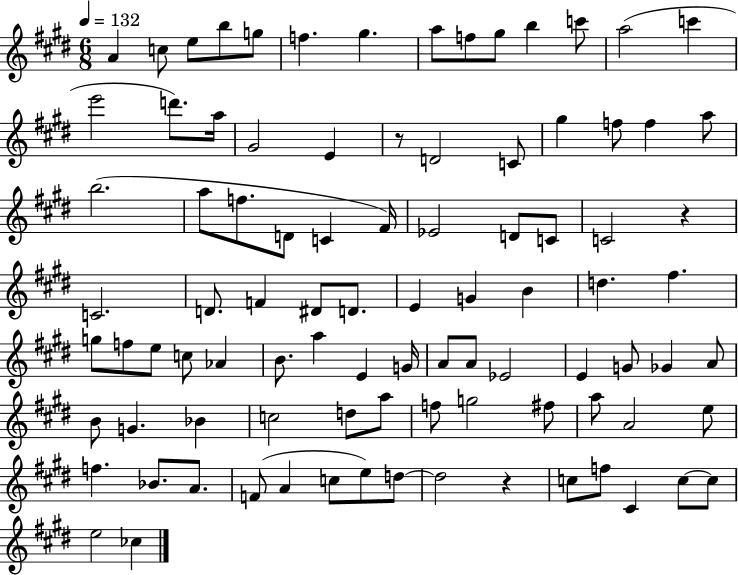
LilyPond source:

{
  \clef treble
  \numericTimeSignature
  \time 6/8
  \key e \major
  \tempo 4 = 132
  a'4 c''8 e''8 b''8 g''8 | f''4. gis''4. | a''8 f''8 gis''8 b''4 c'''8 | a''2( c'''4 | \break e'''2 d'''8.) a''16 | gis'2 e'4 | r8 d'2 c'8 | gis''4 f''8 f''4 a''8 | \break b''2.( | a''8 f''8. d'8 c'4 fis'16) | ees'2 d'8 c'8 | c'2 r4 | \break c'2. | d'8. f'4 dis'8 d'8. | e'4 g'4 b'4 | d''4. fis''4. | \break g''8 f''8 e''8 c''8 aes'4 | b'8. a''4 e'4 g'16 | a'8 a'8 ees'2 | e'4 g'8 ges'4 a'8 | \break b'8 g'4. bes'4 | c''2 d''8 a''8 | f''8 g''2 fis''8 | a''8 a'2 e''8 | \break f''4. bes'8. a'8. | f'8( a'4 c''8 e''8) d''8~ | d''2 r4 | c''8 f''8 cis'4 c''8~ c''8 | \break e''2 ces''4 | \bar "|."
}